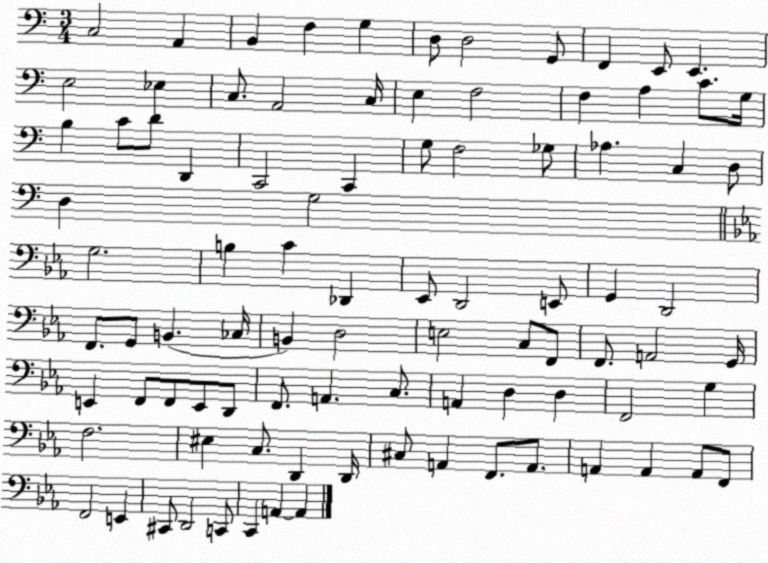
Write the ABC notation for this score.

X:1
T:
M:3/4
L:1/8
K:C clef=bass
C,4 A,,2 | B,,2 F,2 G,2 | D, D,4 G,, | F,,2 E,, E,,3 |
E,4 _E,2 | C,3/2 A,,4 C,/2 | E,2 F,4 | F,2 A,2 C3/2 G,/2 |
B,2 C D D,,2 | C,,4 C,,2 | G, F,4 _G, | _A,3 C,2 D, |
D,2 G,4 ||
K:Eb clef=bass
G,6 | =B,2 C2 _D,,2 | E,, D,,4 =E,, | G,,2 D,,4 |
F,,3/2 G,, (=B,,3 _C,/2 | =B,,2) D,4 | =E,4 C, F,, | F,,3/2 =A,,4 G,,/2 |
=E,,2 F,, F,, =E,, D,, | F,,3/2 =A,,3 C,3/2 | =A,,2 D,2 D,2 | F,,4 G,2 |
F,6 | ^E,2 C,3/2 D,,2 D,,/2 | ^C, =A,,2 F,,3/2 =A,,3/2 | =A,,2 =A,,2 =A,, F,, |
F,,4 =E,,2 | ^C,, D,,4 =C,, | C,,2 =A,,2- =A,,2 |]